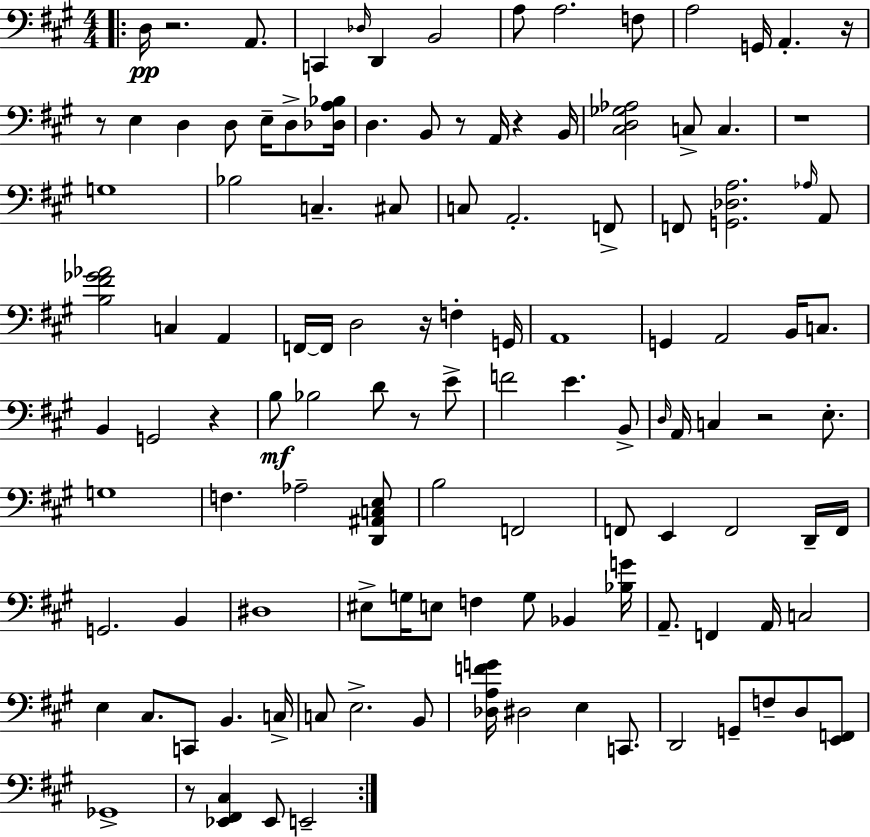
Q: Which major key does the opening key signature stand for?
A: A major